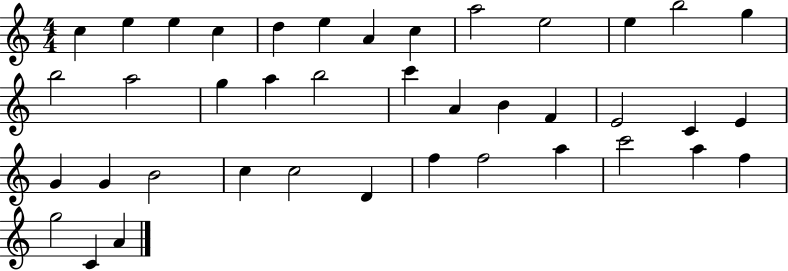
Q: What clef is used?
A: treble